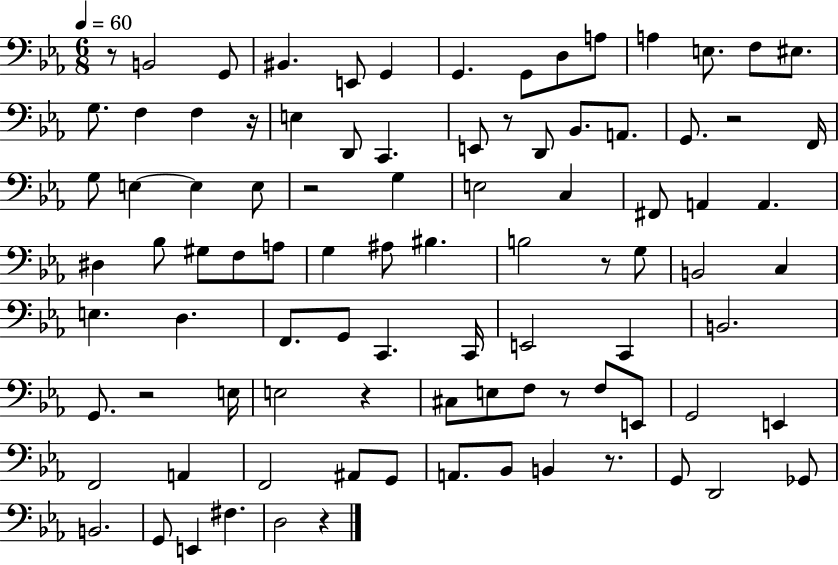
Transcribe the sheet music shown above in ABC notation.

X:1
T:
M:6/8
L:1/8
Q:1/4=60
K:Eb clef=bass
z =B,,4 G,, | ^B,,3 =E,, G,,2 | G,,3 G,, D, =A, | =A,2 =E,3/2 F, ^E,3/2 |
G,3/2 F,2 F,2 z/2 | =E,2 D,, C,,3 | =E,, z D,, B,,3/2 =A,,3/2 | G,,3/2 z4 F,,/2 |
G, =E,2- =E,2 =E, | z4 G,2 | =E,4 C,2 | ^F,, =A,,2 =A,,3 |
^D,2 B, ^G, F, =A, | G,2 ^A, ^B,3 | =B,4 z G, | =B,,4 C,2 |
=E,3 D,3 | F,,3/2 G,, C,,3 C,,/2 | =E,,4 C,,2 | =B,,6 |
G,,3/2 z4 =E,/2 | =E,4 z2 | ^C, =E, F, z F, =E,, | G,,4 =E,,2 |
F,,4 =A,,2 | F,,4 ^A,, G,, | =A,,3/2 B,, =B,,2 z3/2 | G,, D,,4 _G,, |
=B,,6 | G,, =E,,2 ^F,3 | D,4 z2 |]